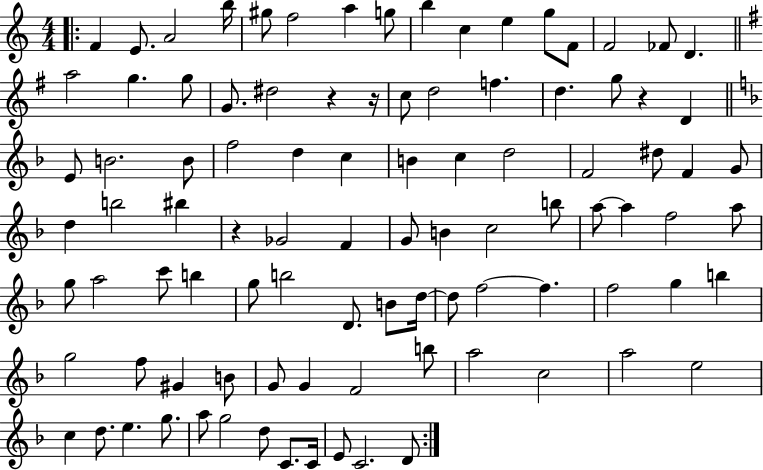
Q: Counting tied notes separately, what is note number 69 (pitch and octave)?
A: G5